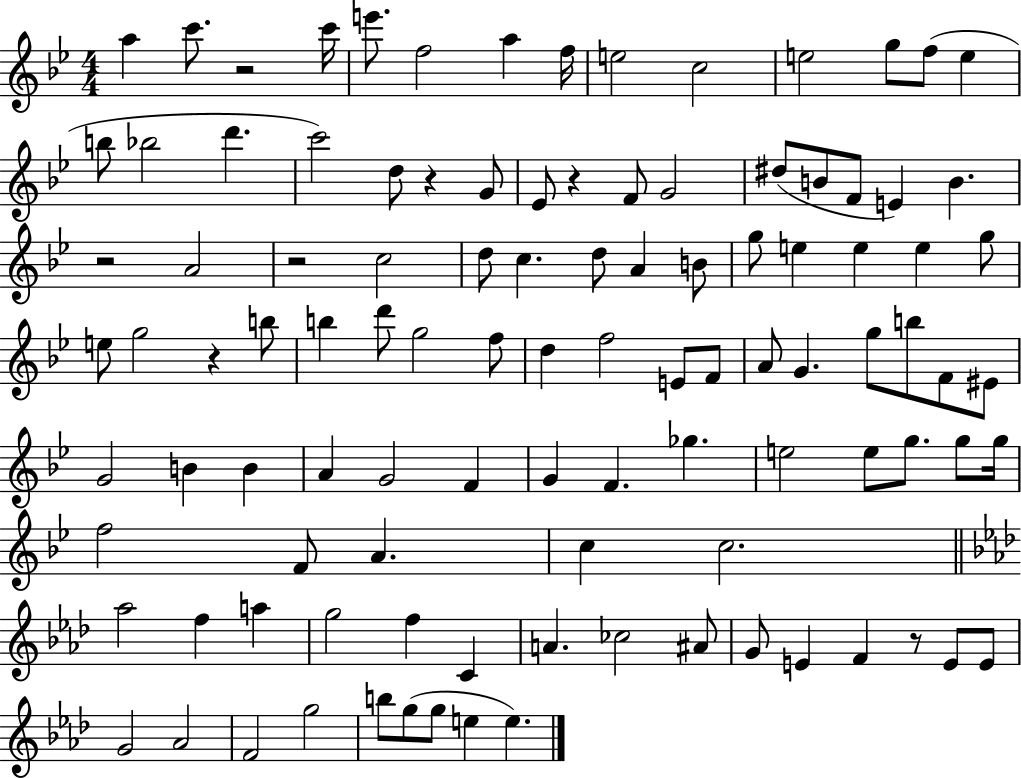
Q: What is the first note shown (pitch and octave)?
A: A5